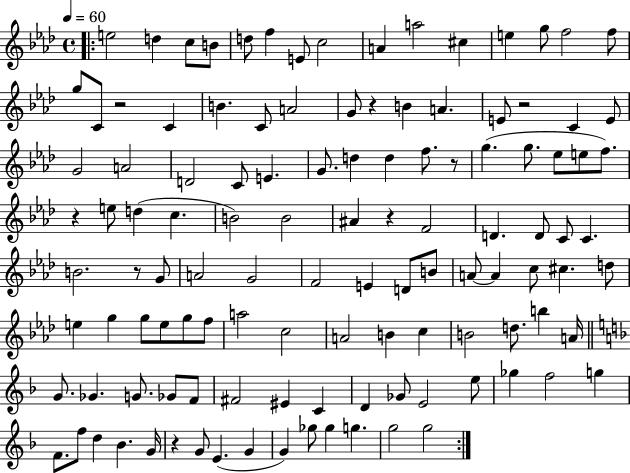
{
  \clef treble
  \time 4/4
  \defaultTimeSignature
  \key aes \major
  \tempo 4 = 60
  \repeat volta 2 { \bar ".|:" e''2 d''4 c''8 b'8 | d''8 f''4 e'8 c''2 | a'4 a''2 cis''4 | e''4 g''8 f''2 f''8 | \break g''8 c'8 r2 c'4 | b'4. c'8 a'2 | g'8 r4 b'4 a'4. | e'8 r2 c'4 e'8 | \break g'2 a'2 | d'2 c'8 e'4. | g'8. d''4 d''4 f''8. r8 | g''4.( g''8. ees''8 e''8 f''8.) | \break r4 e''8 d''4( c''4. | b'2) b'2 | ais'4 r4 f'2 | d'4. d'8 c'8 c'4. | \break b'2. r8 g'8 | a'2 g'2 | f'2 e'4 d'8 b'8 | a'8~ a'4 c''8 cis''4. d''8 | \break e''4 g''4 g''8 e''8 g''8 f''8 | a''2 c''2 | a'2 b'4 c''4 | b'2 d''8. b''4 a'16 | \break \bar "||" \break \key f \major g'8. ges'4. g'8. ges'8 f'8 | fis'2 eis'4 c'4 | d'4 ges'8 e'2 e''8 | ges''4 f''2 g''4 | \break f'8. f''8 d''4 bes'4. g'16 | r4 g'8 e'4.( g'4 | g'4) ges''8 ges''4 g''4. | g''2 g''2 | \break }
}